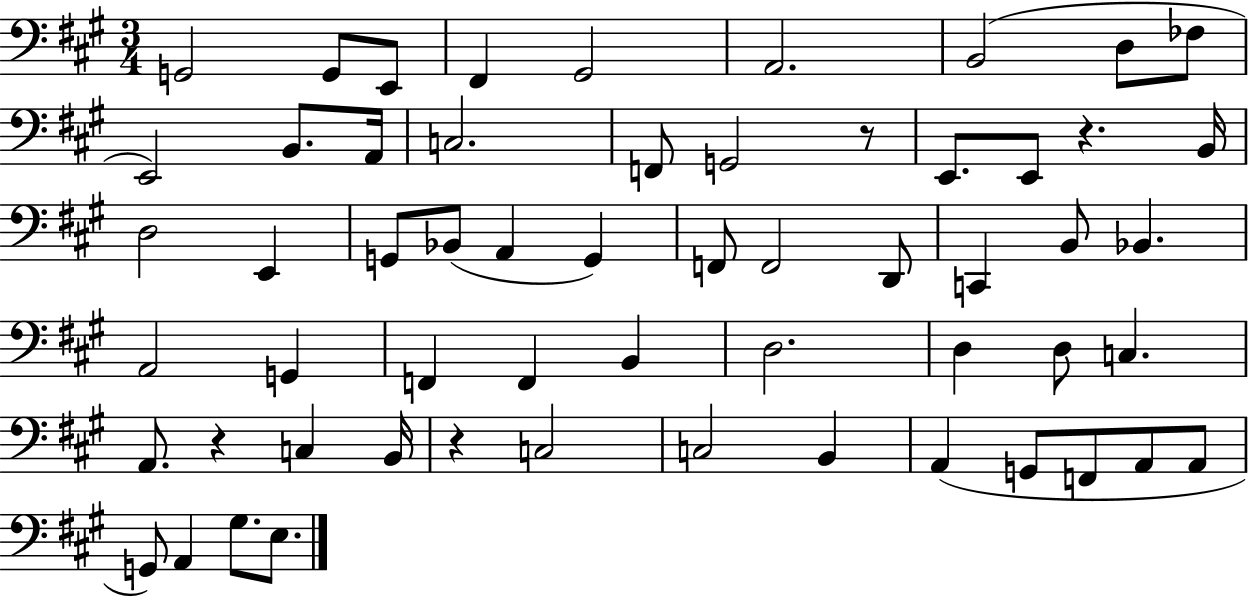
G2/h G2/e E2/e F#2/q G#2/h A2/h. B2/h D3/e Fb3/e E2/h B2/e. A2/s C3/h. F2/e G2/h R/e E2/e. E2/e R/q. B2/s D3/h E2/q G2/e Bb2/e A2/q G2/q F2/e F2/h D2/e C2/q B2/e Bb2/q. A2/h G2/q F2/q F2/q B2/q D3/h. D3/q D3/e C3/q. A2/e. R/q C3/q B2/s R/q C3/h C3/h B2/q A2/q G2/e F2/e A2/e A2/e G2/e A2/q G#3/e. E3/e.